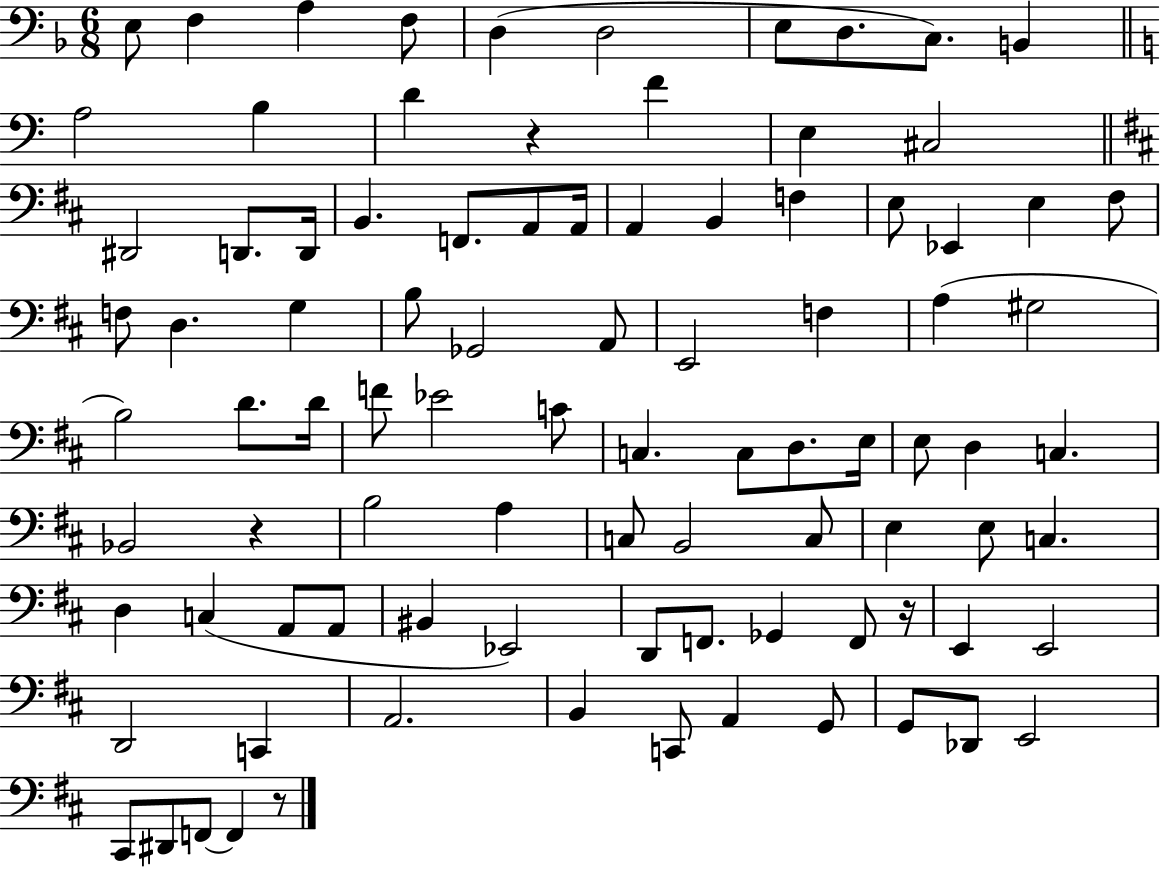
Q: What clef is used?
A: bass